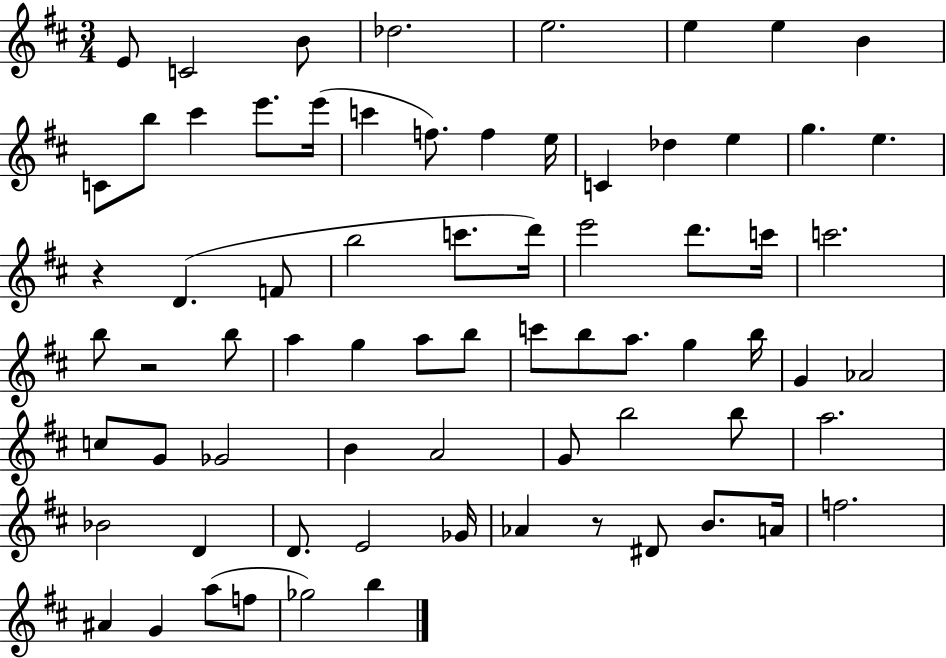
{
  \clef treble
  \numericTimeSignature
  \time 3/4
  \key d \major
  e'8 c'2 b'8 | des''2. | e''2. | e''4 e''4 b'4 | \break c'8 b''8 cis'''4 e'''8. e'''16( | c'''4 f''8.) f''4 e''16 | c'4 des''4 e''4 | g''4. e''4. | \break r4 d'4.( f'8 | b''2 c'''8. d'''16) | e'''2 d'''8. c'''16 | c'''2. | \break b''8 r2 b''8 | a''4 g''4 a''8 b''8 | c'''8 b''8 a''8. g''4 b''16 | g'4 aes'2 | \break c''8 g'8 ges'2 | b'4 a'2 | g'8 b''2 b''8 | a''2. | \break bes'2 d'4 | d'8. e'2 ges'16 | aes'4 r8 dis'8 b'8. a'16 | f''2. | \break ais'4 g'4 a''8( f''8 | ges''2) b''4 | \bar "|."
}